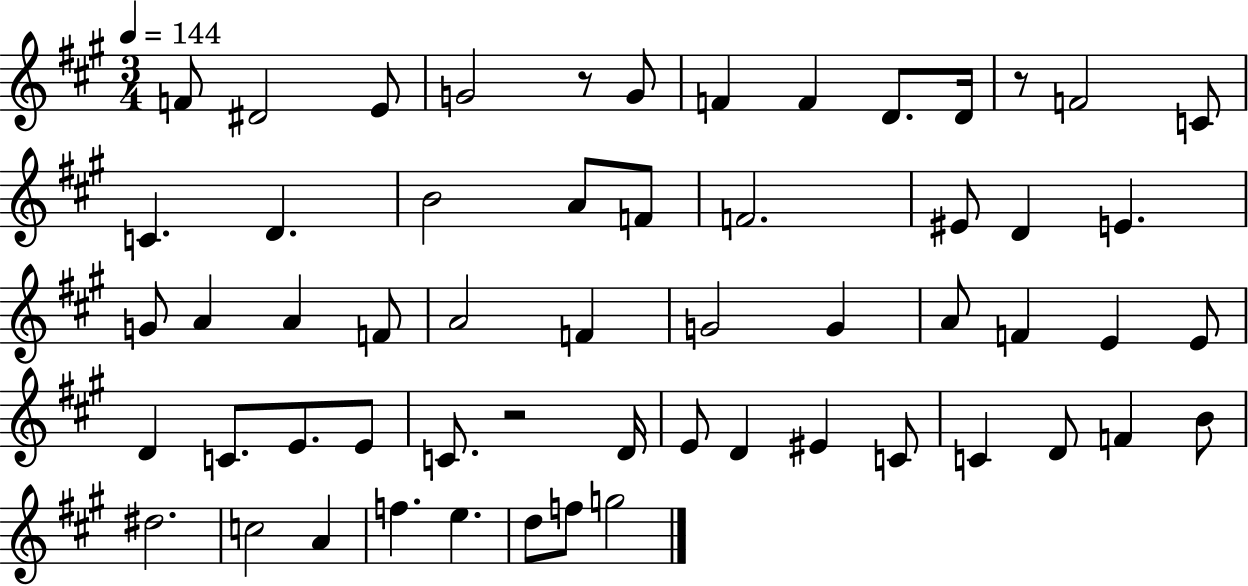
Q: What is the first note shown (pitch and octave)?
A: F4